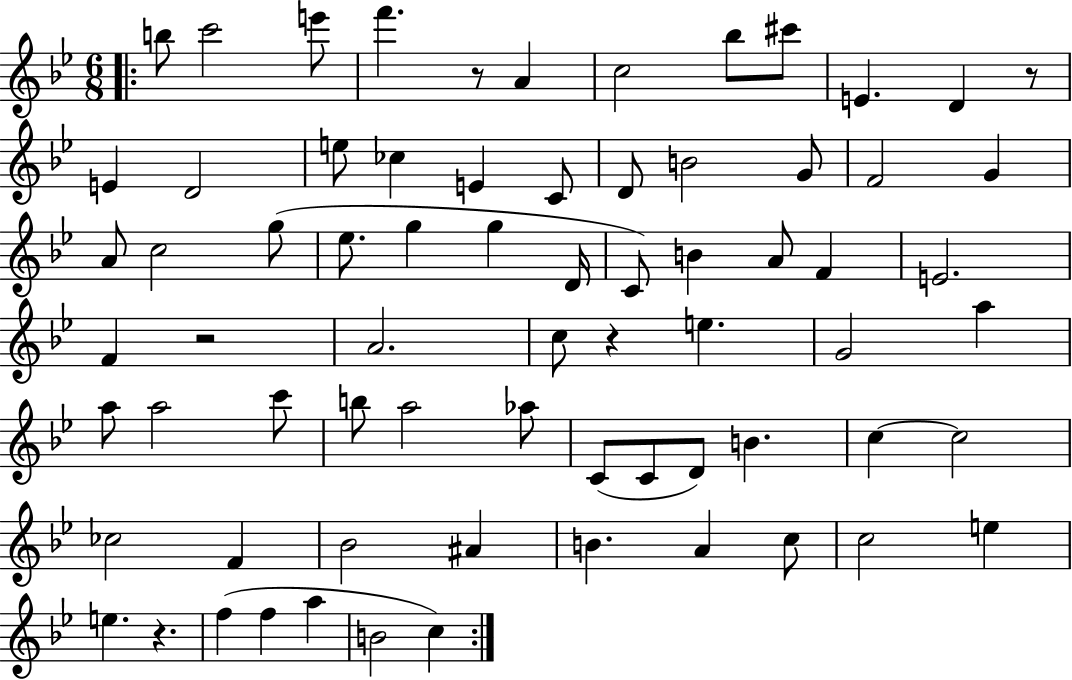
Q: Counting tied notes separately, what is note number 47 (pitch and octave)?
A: C4